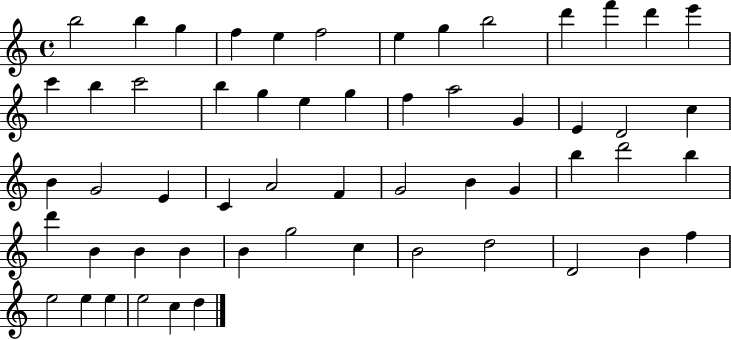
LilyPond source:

{
  \clef treble
  \time 4/4
  \defaultTimeSignature
  \key c \major
  b''2 b''4 g''4 | f''4 e''4 f''2 | e''4 g''4 b''2 | d'''4 f'''4 d'''4 e'''4 | \break c'''4 b''4 c'''2 | b''4 g''4 e''4 g''4 | f''4 a''2 g'4 | e'4 d'2 c''4 | \break b'4 g'2 e'4 | c'4 a'2 f'4 | g'2 b'4 g'4 | b''4 d'''2 b''4 | \break d'''4 b'4 b'4 b'4 | b'4 g''2 c''4 | b'2 d''2 | d'2 b'4 f''4 | \break e''2 e''4 e''4 | e''2 c''4 d''4 | \bar "|."
}